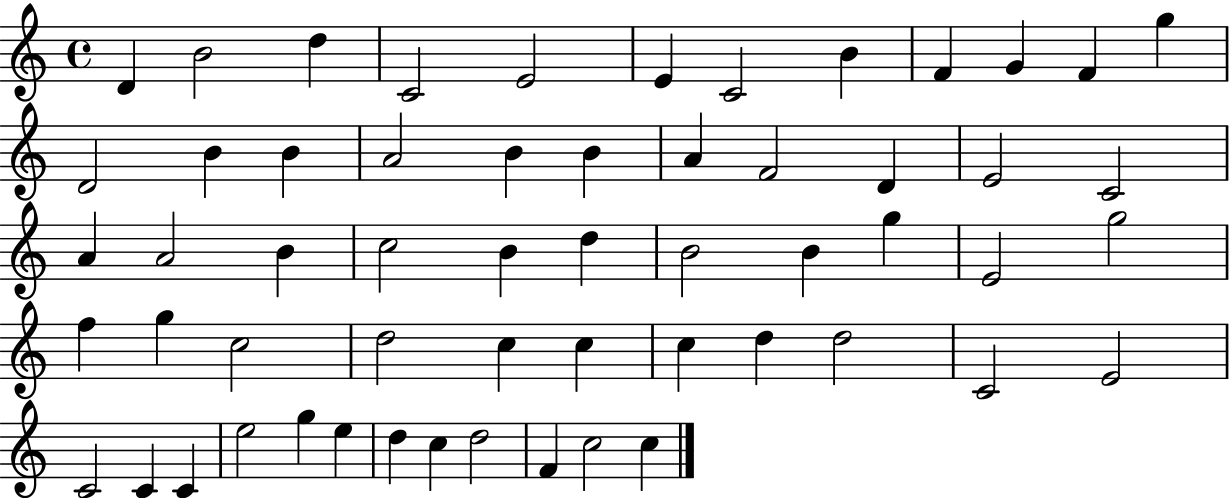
D4/q B4/h D5/q C4/h E4/h E4/q C4/h B4/q F4/q G4/q F4/q G5/q D4/h B4/q B4/q A4/h B4/q B4/q A4/q F4/h D4/q E4/h C4/h A4/q A4/h B4/q C5/h B4/q D5/q B4/h B4/q G5/q E4/h G5/h F5/q G5/q C5/h D5/h C5/q C5/q C5/q D5/q D5/h C4/h E4/h C4/h C4/q C4/q E5/h G5/q E5/q D5/q C5/q D5/h F4/q C5/h C5/q